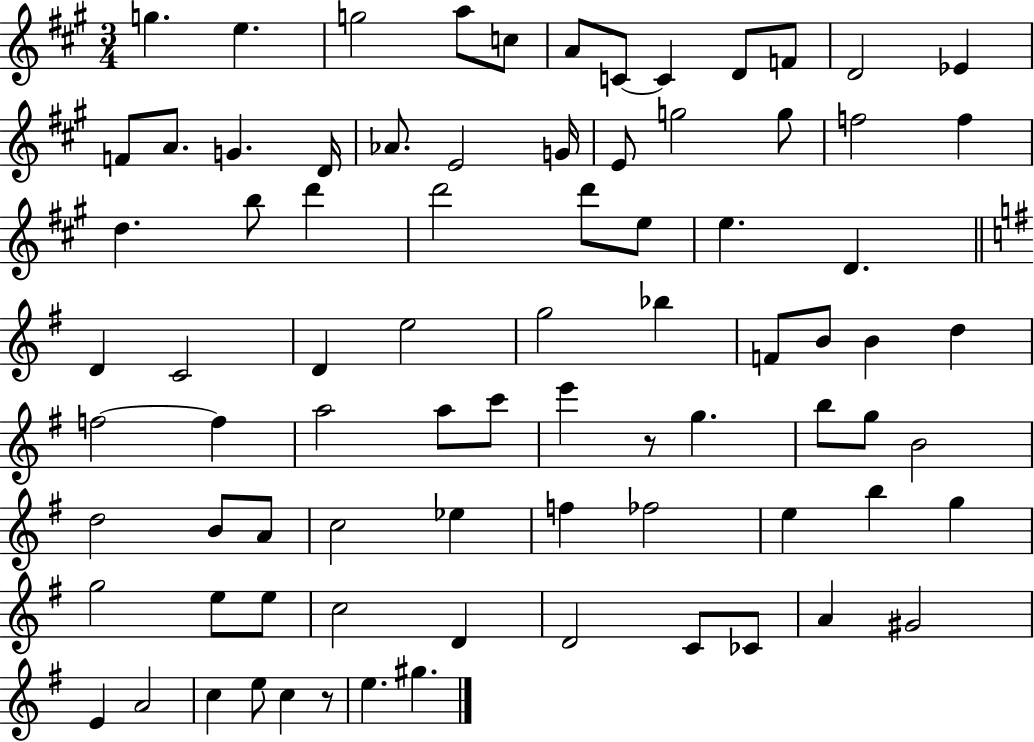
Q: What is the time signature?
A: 3/4